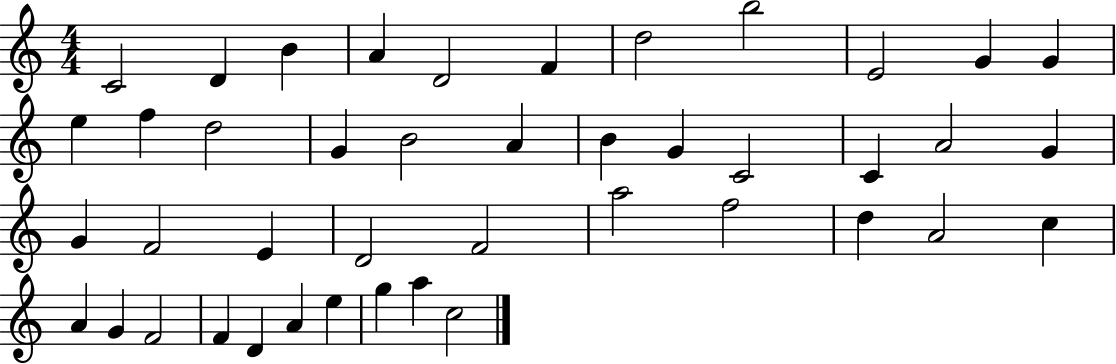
{
  \clef treble
  \numericTimeSignature
  \time 4/4
  \key c \major
  c'2 d'4 b'4 | a'4 d'2 f'4 | d''2 b''2 | e'2 g'4 g'4 | \break e''4 f''4 d''2 | g'4 b'2 a'4 | b'4 g'4 c'2 | c'4 a'2 g'4 | \break g'4 f'2 e'4 | d'2 f'2 | a''2 f''2 | d''4 a'2 c''4 | \break a'4 g'4 f'2 | f'4 d'4 a'4 e''4 | g''4 a''4 c''2 | \bar "|."
}